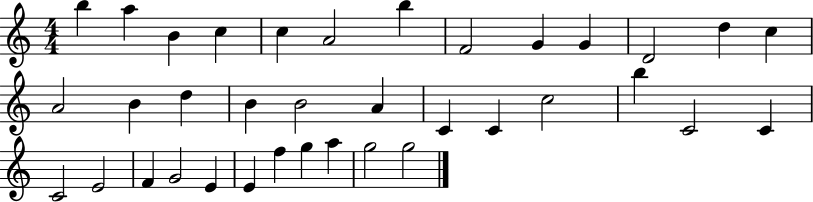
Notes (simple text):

B5/q A5/q B4/q C5/q C5/q A4/h B5/q F4/h G4/q G4/q D4/h D5/q C5/q A4/h B4/q D5/q B4/q B4/h A4/q C4/q C4/q C5/h B5/q C4/h C4/q C4/h E4/h F4/q G4/h E4/q E4/q F5/q G5/q A5/q G5/h G5/h